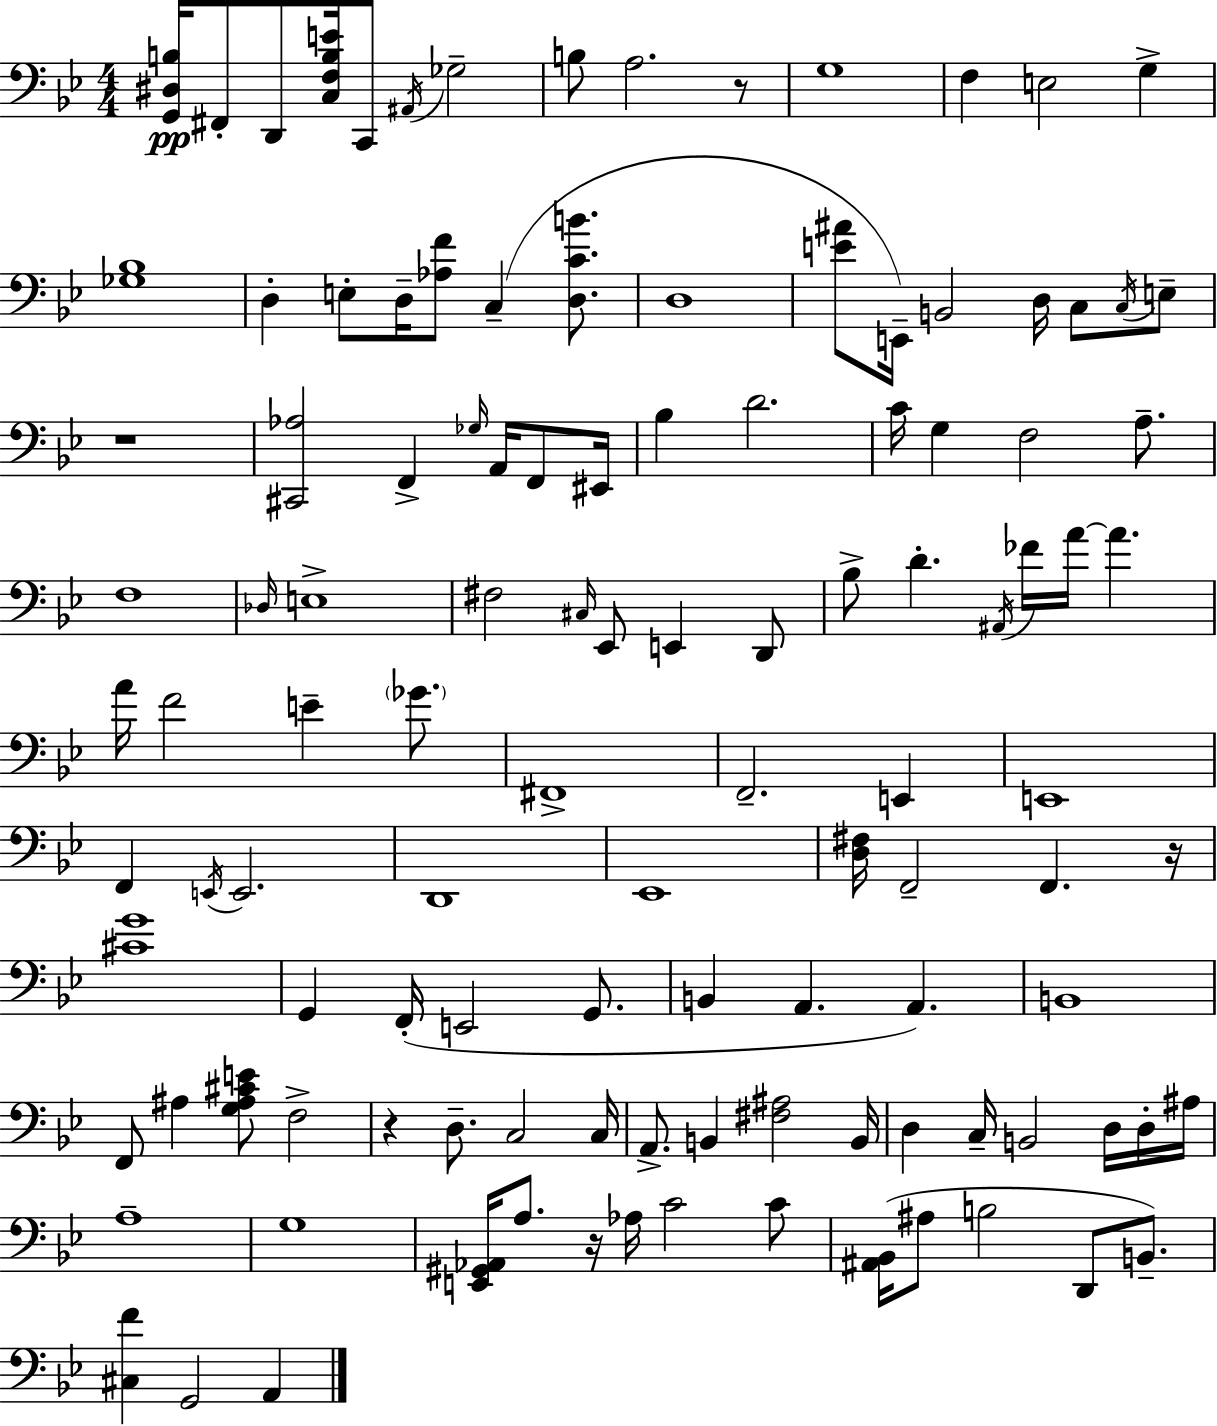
X:1
T:
M:4/4
L:1/8
K:Bb clef=bass
!pp![G,,^D,=B,]/2 .^F,, =D,, [C,=F,=B,=E]/2 C,, {/^A,,/2} !tenuto!_G,4 | =B, A,6 z | G,8 | F,2 =E,4 !accent!G,2 |
[_G,B,]8 | .D,2 .=E, !tenuto!D,/2 [_A,F] (!tenuto!C,2 [D,C=B]3/2 | D,8 | [=E^A] !tenuto!=E,,/2) =B,,4 D,/2 C, {/C,/2} !tenuto!=E, |
z8 | [^C,,_A,]4 !accent!F,,2 {_G,/2} =A,,/2 F,, ^E,,/2 | B,2 D6 | C/2 G,2 F,4 !tenuto!A,3/2 |
F,8 | {_D,/2} !accent!=E,8 | ^F,4 {^C,/2} E,, =E,,2 D,, | !accent!B, .D3 {/^A,,/2} _F/2 =A/2- =A3 |
A/2 F4 !tenuto!=E2 _G3/2 | !accent!^F,,8 | !tenuto!F,,6 =E,,2 | =E,,8 |
F,,2 {/=E,,/2} =E,,6 | D,,8 | E,,8 | [D,^F,]/2 !tenuto!=F,,4 =F,,3 z/2 |
[^CG]8 | G,,2 (.F,,/2 =E,,4 G,,3/2 | =B,,2 A,,3 A,,3) | =B,,8 |
F,, ^A,2 [G,^A,^C=E] !accent!F,4 | z2 !tenuto!D,3/2 C,4 C,/2 | !accent!A,,3/2 =B,,2 [^F,^A,]4 =B,,/2 | D,2 !tenuto!C,/2 =B,,4 D,/2 .D,/2 ^A,/2 |
!tenuto!A,8 | G,8 | [=E,,^G,,_A,,]/2 =A,3/2 z/2 _A,/2 C4 C | ([^A,,B,,]/2 ^A, =B,4 D,, !tenuto!=B,,3/2) |
[^C,F]2 G,,4 A,,2 |]